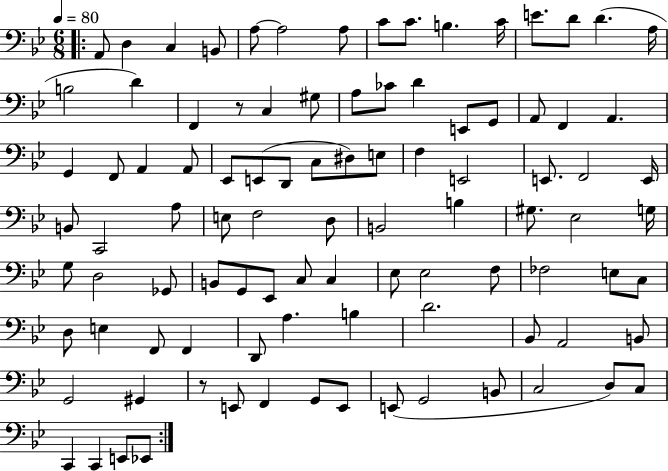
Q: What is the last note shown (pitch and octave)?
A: Eb2